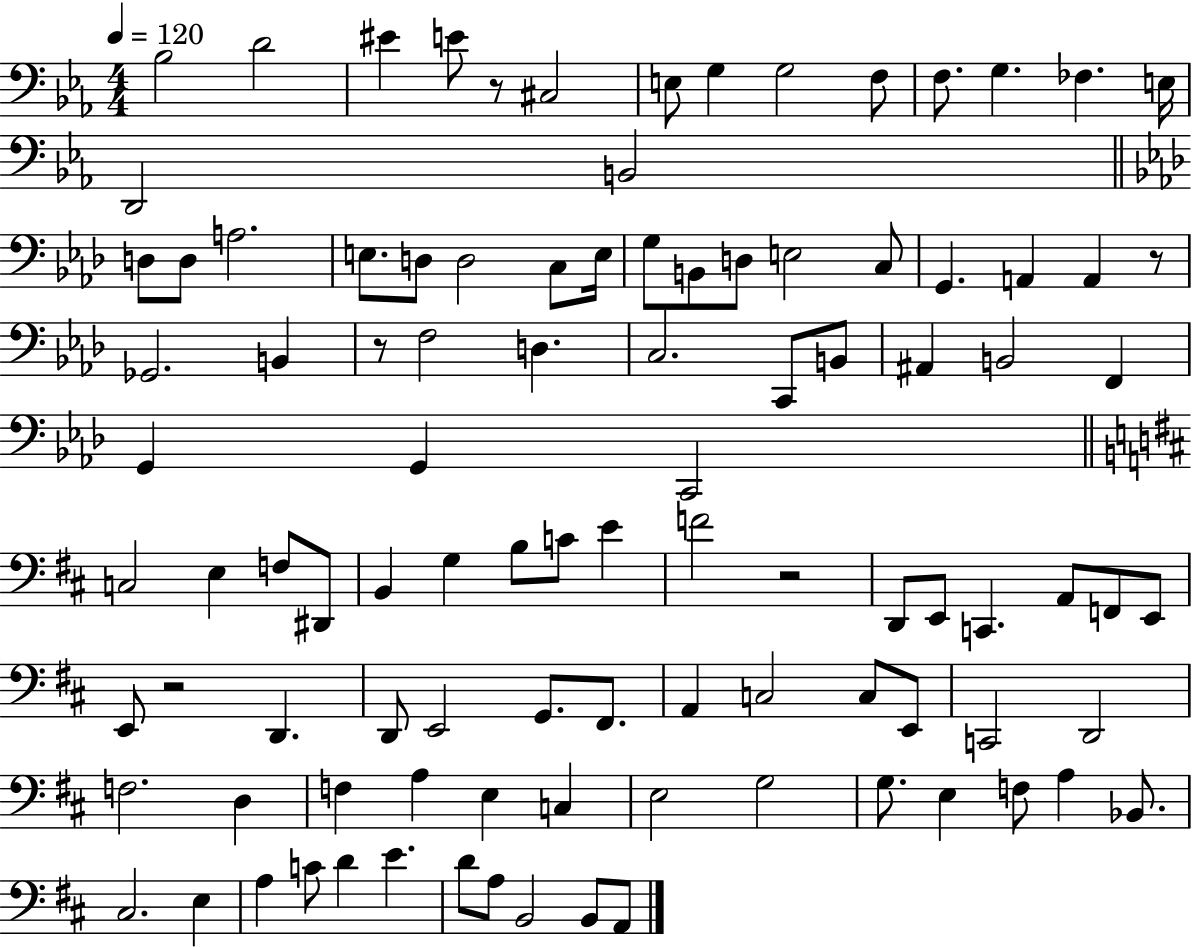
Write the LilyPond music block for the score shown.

{
  \clef bass
  \numericTimeSignature
  \time 4/4
  \key ees \major
  \tempo 4 = 120
  bes2 d'2 | eis'4 e'8 r8 cis2 | e8 g4 g2 f8 | f8. g4. fes4. e16 | \break d,2 b,2 | \bar "||" \break \key aes \major d8 d8 a2. | e8. d8 d2 c8 e16 | g8 b,8 d8 e2 c8 | g,4. a,4 a,4 r8 | \break ges,2. b,4 | r8 f2 d4. | c2. c,8 b,8 | ais,4 b,2 f,4 | \break g,4 g,4 c,2 | \bar "||" \break \key d \major c2 e4 f8 dis,8 | b,4 g4 b8 c'8 e'4 | f'2 r2 | d,8 e,8 c,4. a,8 f,8 e,8 | \break e,8 r2 d,4. | d,8 e,2 g,8. fis,8. | a,4 c2 c8 e,8 | c,2 d,2 | \break f2. d4 | f4 a4 e4 c4 | e2 g2 | g8. e4 f8 a4 bes,8. | \break cis2. e4 | a4 c'8 d'4 e'4. | d'8 a8 b,2 b,8 a,8 | \bar "|."
}